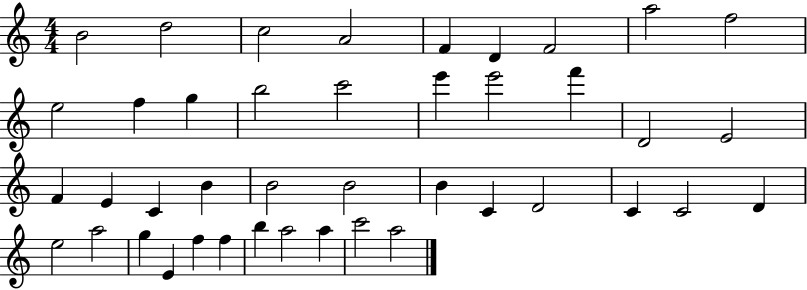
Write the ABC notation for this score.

X:1
T:
M:4/4
L:1/8
K:C
B4 d4 | c4 A4 | F2 D2 F4 | a4 f4 |
e4 f2 g2 | b4 c'4 | e'2 e'4 f'2 | D4 E4 |
F2 E2 C2 B2 | B4 B4 | B2 C2 D4 | C2 C4 D2 |
e4 a4 | g2 E2 f2 f2 | b2 a4 a2 | c'4 a4 |]